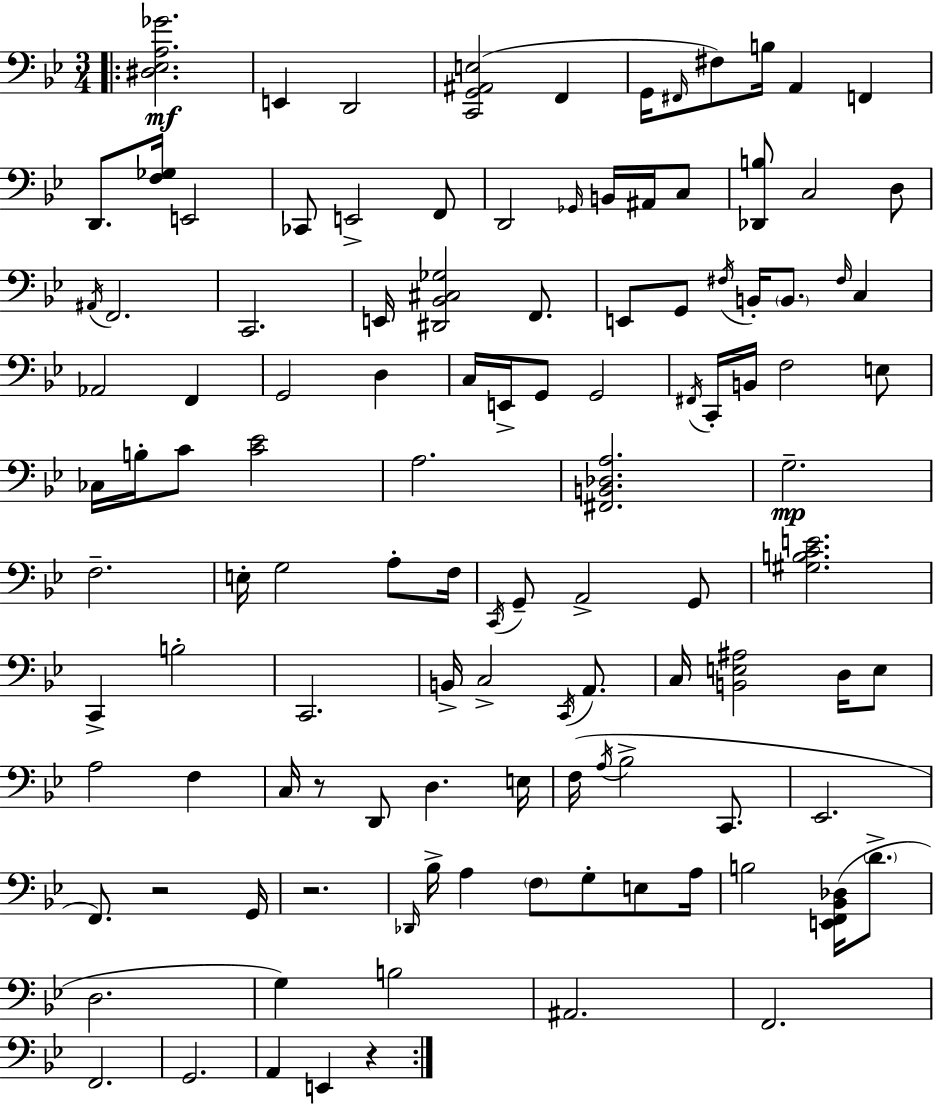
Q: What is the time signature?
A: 3/4